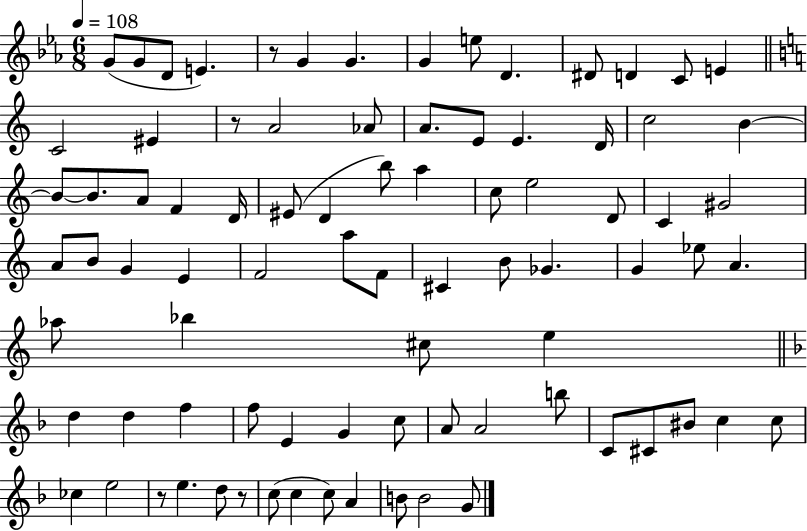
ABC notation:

X:1
T:
M:6/8
L:1/8
Q:1/4=108
K:Eb
(G G D =E3) | z G2 G3 | G2 =e D3 | ^D =D2 C =E2 ||
K:Am
C4 ^E2 | z A4 _A | A3/2 E E3 D/2 | c4 B2- |
B- B3/2 A F2 D/2 | (^E D2 b) a2 | c e4 D | C2 ^G4 |
A B G2 E2 | F4 a F | ^C2 B _G3 | G2 _e A3 |
_a _b2 ^c e2 ||
K:F
d2 d2 f2 | f E2 G2 c | A A4 =b | C ^C ^B =c2 =c |
_c2 e4 | z e3 d z | (c c2 c) A2 | =B =B4 G |]